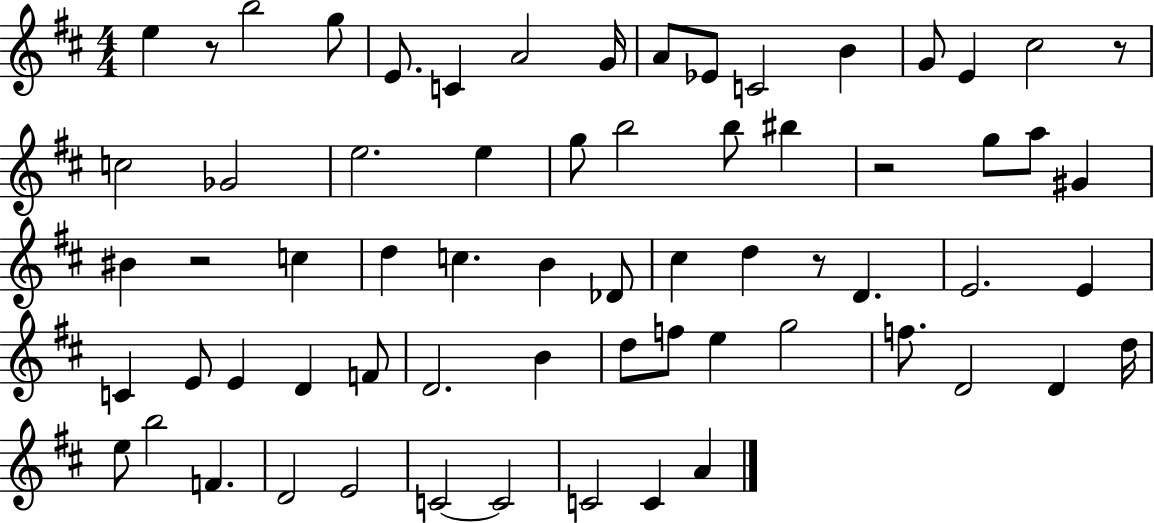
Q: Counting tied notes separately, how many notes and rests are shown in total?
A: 66